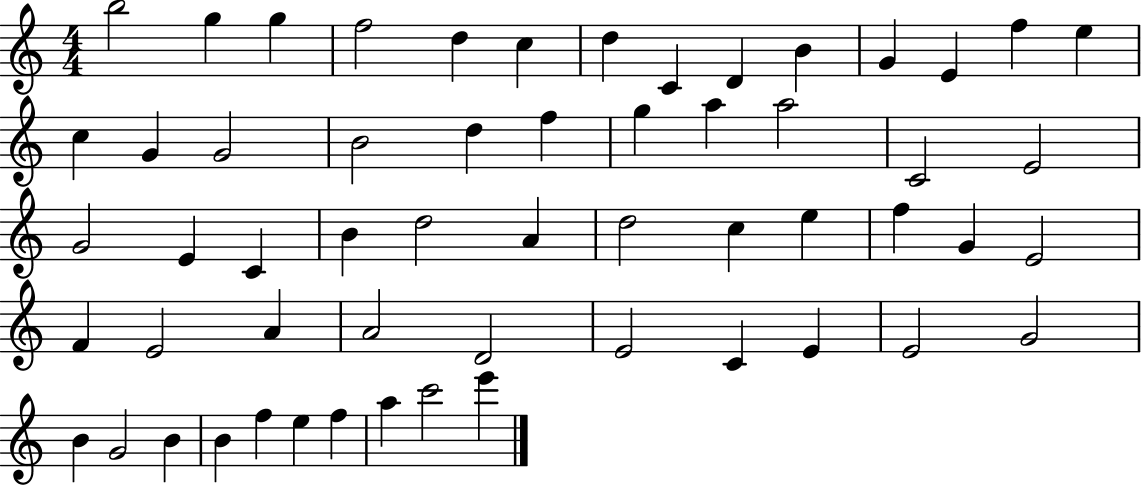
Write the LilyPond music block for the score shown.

{
  \clef treble
  \numericTimeSignature
  \time 4/4
  \key c \major
  b''2 g''4 g''4 | f''2 d''4 c''4 | d''4 c'4 d'4 b'4 | g'4 e'4 f''4 e''4 | \break c''4 g'4 g'2 | b'2 d''4 f''4 | g''4 a''4 a''2 | c'2 e'2 | \break g'2 e'4 c'4 | b'4 d''2 a'4 | d''2 c''4 e''4 | f''4 g'4 e'2 | \break f'4 e'2 a'4 | a'2 d'2 | e'2 c'4 e'4 | e'2 g'2 | \break b'4 g'2 b'4 | b'4 f''4 e''4 f''4 | a''4 c'''2 e'''4 | \bar "|."
}